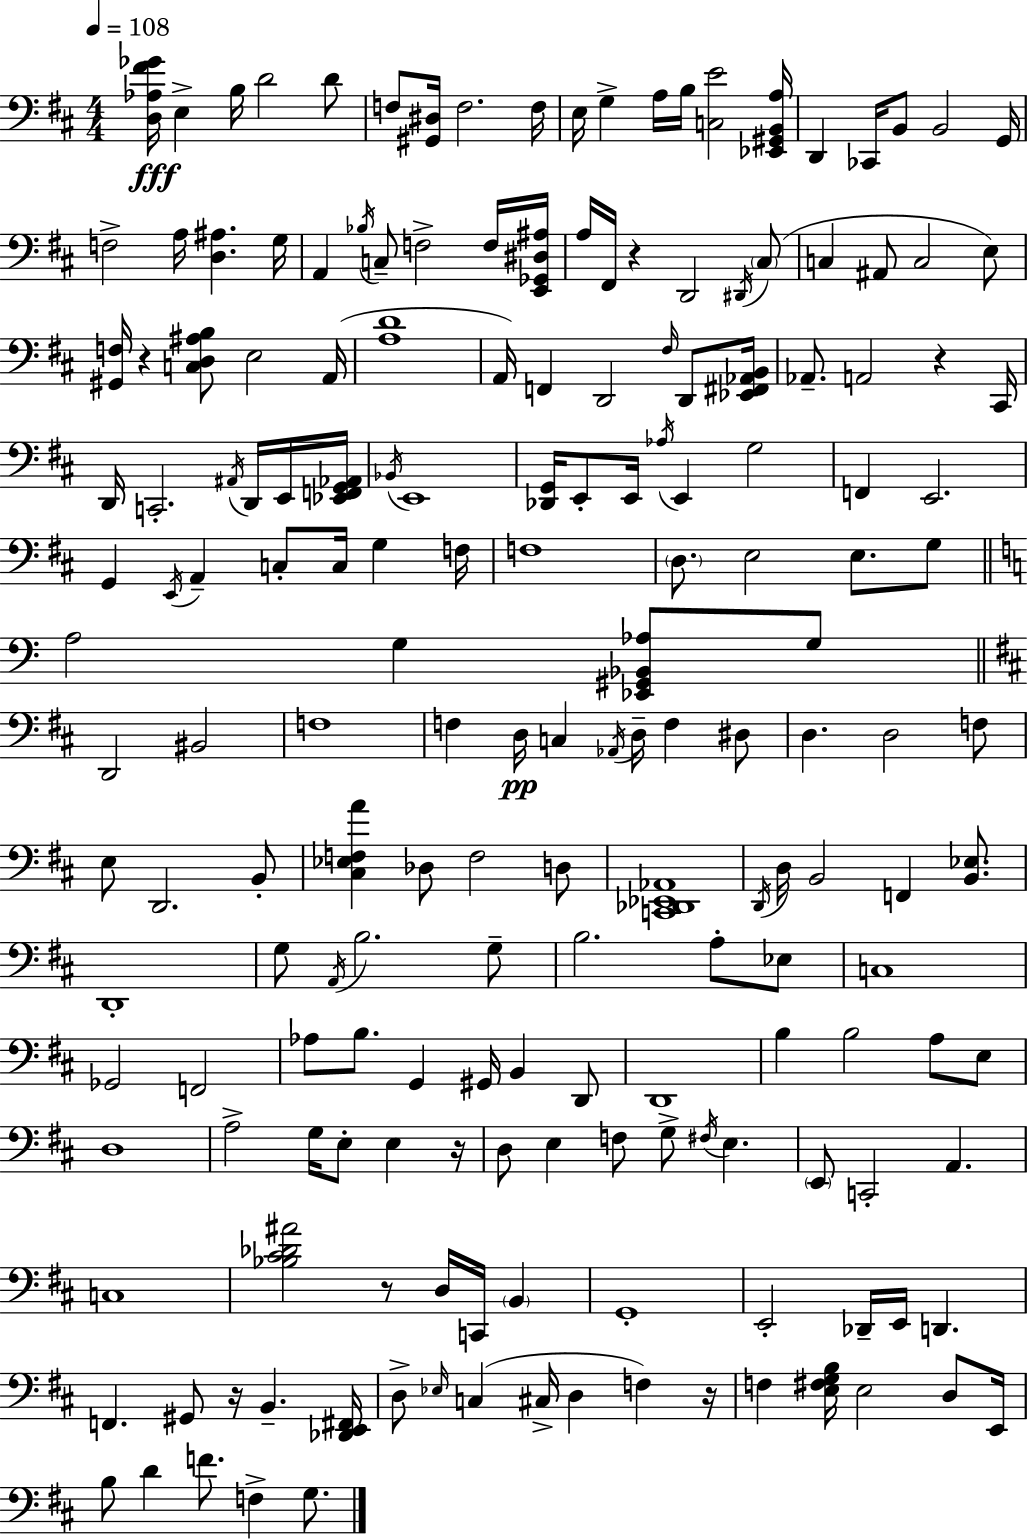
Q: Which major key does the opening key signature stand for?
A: D major